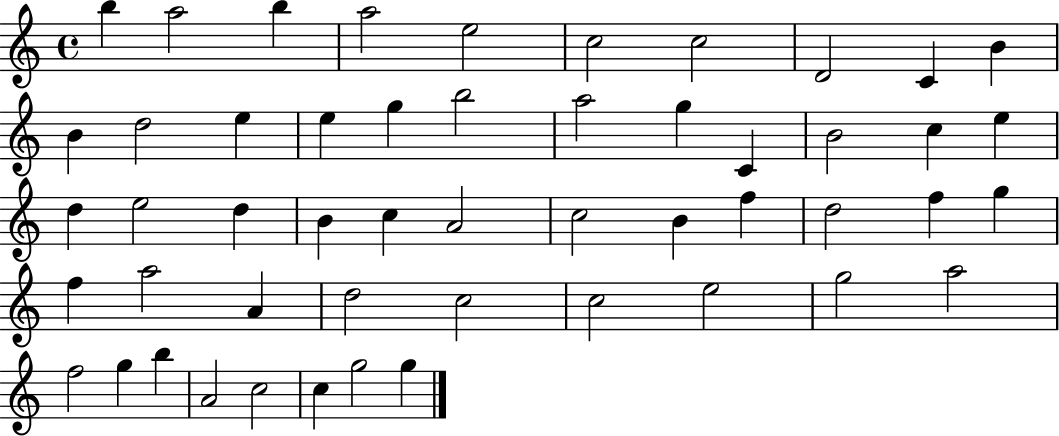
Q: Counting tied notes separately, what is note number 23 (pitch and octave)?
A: D5